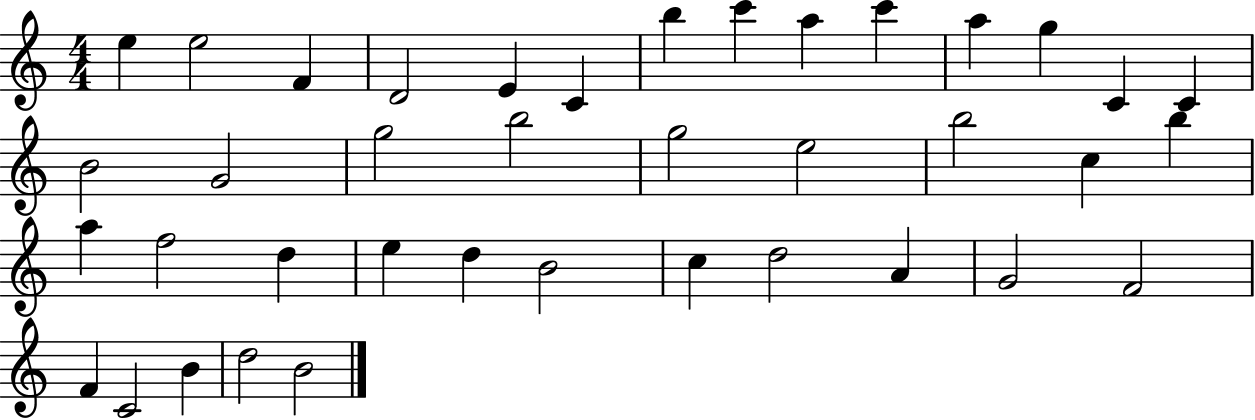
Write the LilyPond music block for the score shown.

{
  \clef treble
  \numericTimeSignature
  \time 4/4
  \key c \major
  e''4 e''2 f'4 | d'2 e'4 c'4 | b''4 c'''4 a''4 c'''4 | a''4 g''4 c'4 c'4 | \break b'2 g'2 | g''2 b''2 | g''2 e''2 | b''2 c''4 b''4 | \break a''4 f''2 d''4 | e''4 d''4 b'2 | c''4 d''2 a'4 | g'2 f'2 | \break f'4 c'2 b'4 | d''2 b'2 | \bar "|."
}